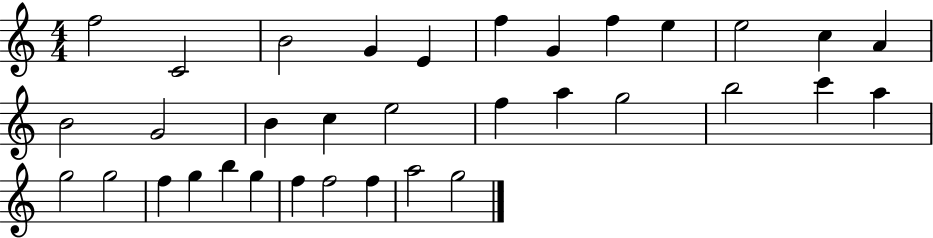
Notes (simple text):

F5/h C4/h B4/h G4/q E4/q F5/q G4/q F5/q E5/q E5/h C5/q A4/q B4/h G4/h B4/q C5/q E5/h F5/q A5/q G5/h B5/h C6/q A5/q G5/h G5/h F5/q G5/q B5/q G5/q F5/q F5/h F5/q A5/h G5/h